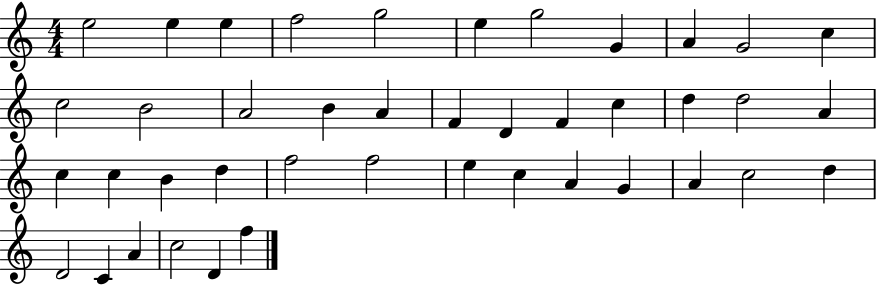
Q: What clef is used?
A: treble